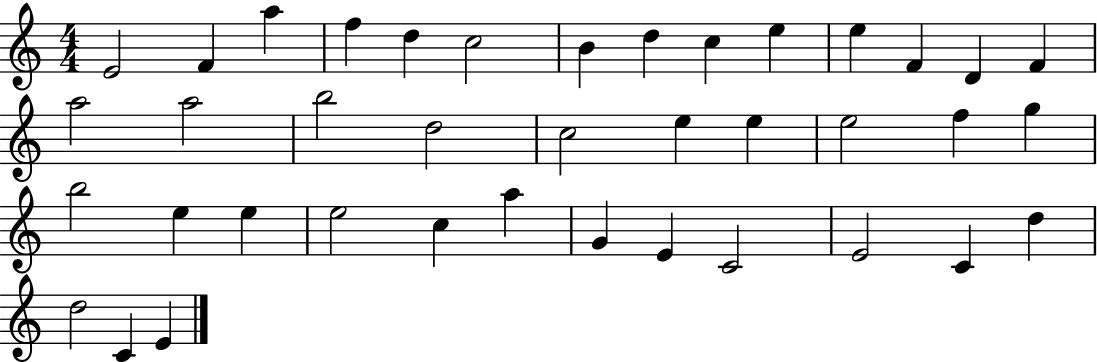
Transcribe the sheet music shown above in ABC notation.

X:1
T:
M:4/4
L:1/8
K:C
E4 F2 a2 | f2 d2 c4 | B2 d2 c2 e2 | e2 F2 D2 F2 |
a4 a4 | b4 d4 | c4 e2 e2 | e4 f2 g2 |
b4 e2 e2 | e4 c2 a2 | G2 E2 C4 | E4 C2 d2 |
d4 C2 E2 |]